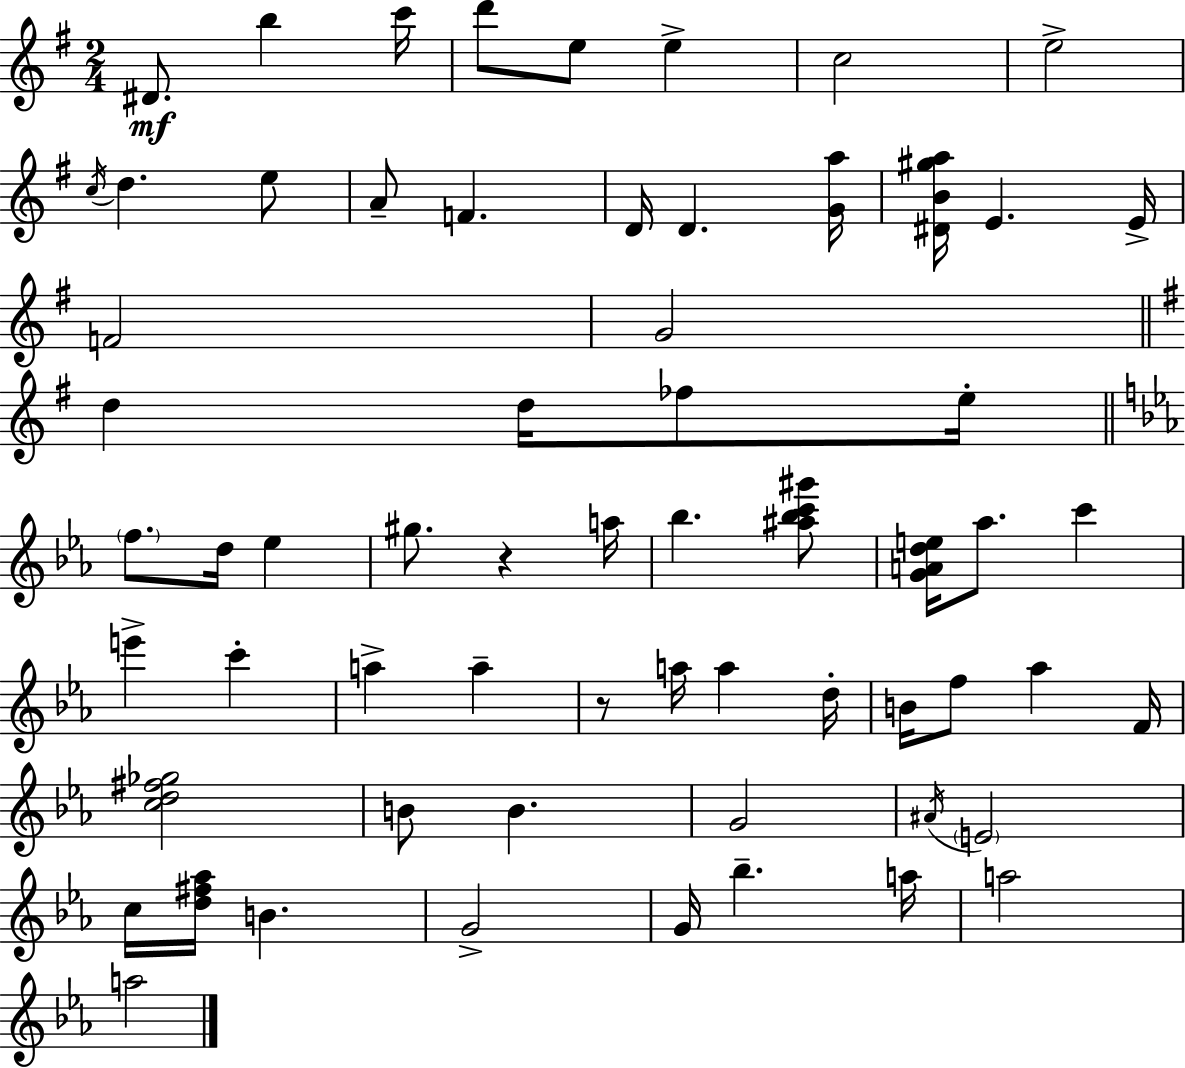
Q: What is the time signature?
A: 2/4